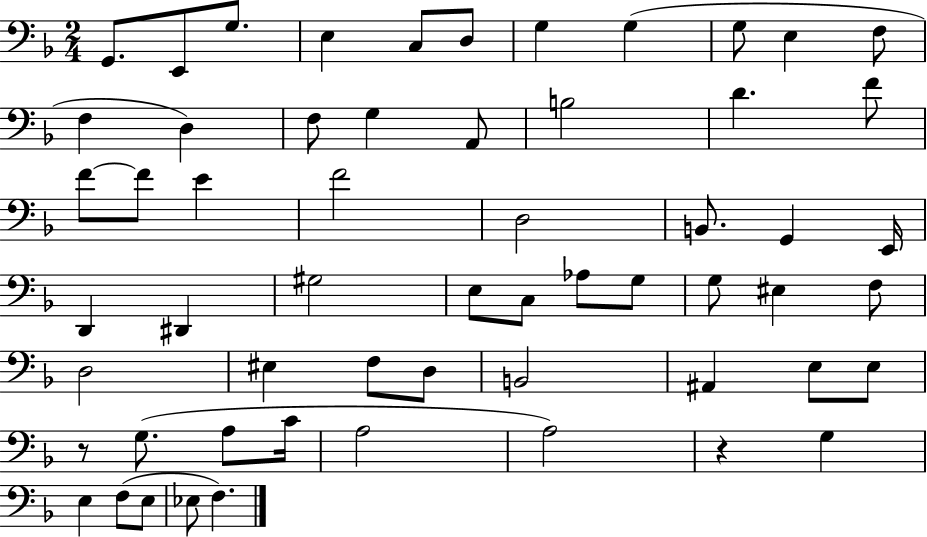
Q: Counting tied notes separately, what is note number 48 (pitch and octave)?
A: C4